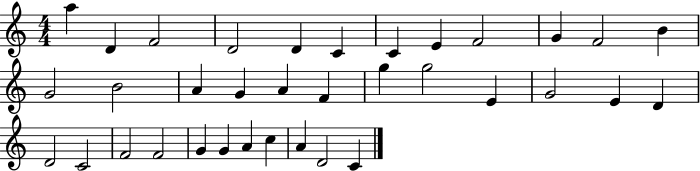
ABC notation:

X:1
T:
M:4/4
L:1/8
K:C
a2 D2 F4 | D4 D2 C2 | C2 E2 F4 | G2 F4 B2 |
G4 B4 | A2 G2 A2 F2 | g2 g4 E2 | G4 E2 D2 |
D4 C4 | F4 F4 | G2 G2 A2 c2 | A2 D4 C2 |]